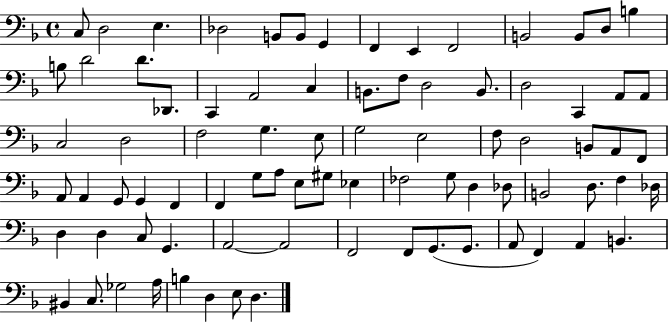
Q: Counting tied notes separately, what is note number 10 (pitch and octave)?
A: F2